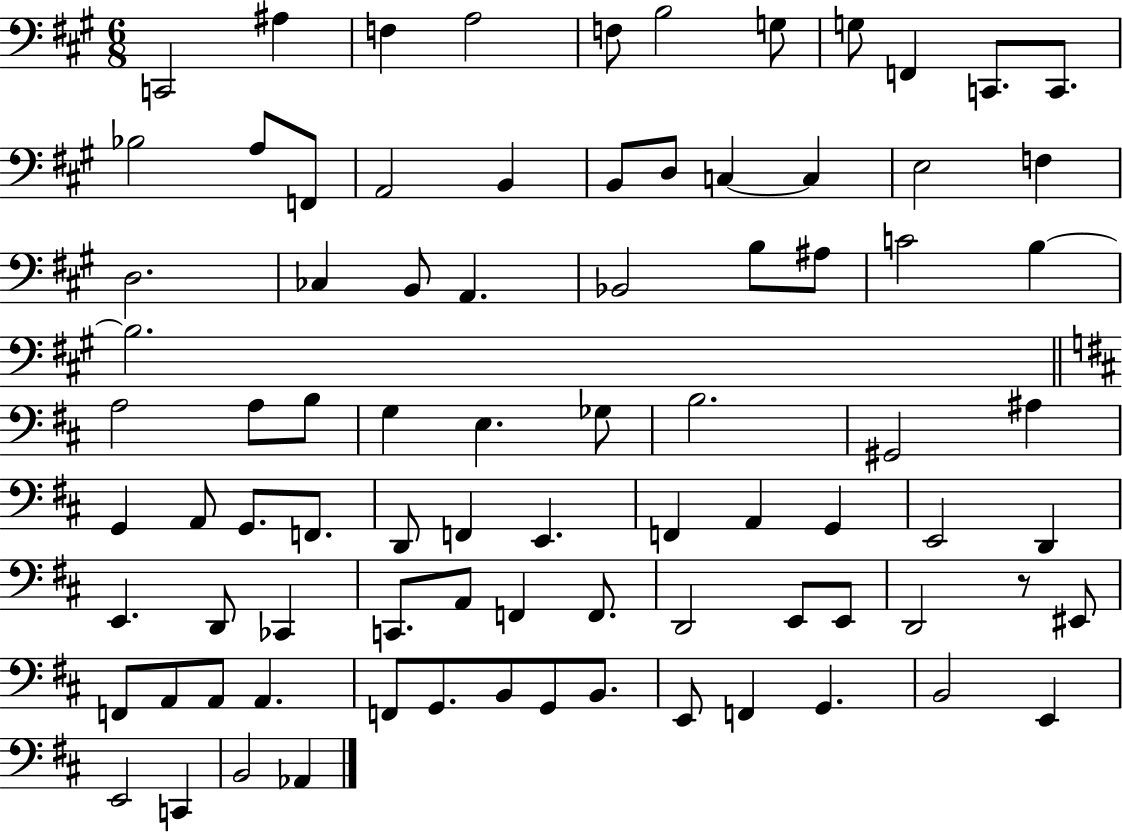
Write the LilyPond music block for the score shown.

{
  \clef bass
  \numericTimeSignature
  \time 6/8
  \key a \major
  c,2 ais4 | f4 a2 | f8 b2 g8 | g8 f,4 c,8. c,8. | \break bes2 a8 f,8 | a,2 b,4 | b,8 d8 c4~ c4 | e2 f4 | \break d2. | ces4 b,8 a,4. | bes,2 b8 ais8 | c'2 b4~ | \break b2. | \bar "||" \break \key d \major a2 a8 b8 | g4 e4. ges8 | b2. | gis,2 ais4 | \break g,4 a,8 g,8. f,8. | d,8 f,4 e,4. | f,4 a,4 g,4 | e,2 d,4 | \break e,4. d,8 ces,4 | c,8. a,8 f,4 f,8. | d,2 e,8 e,8 | d,2 r8 eis,8 | \break f,8 a,8 a,8 a,4. | f,8 g,8. b,8 g,8 b,8. | e,8 f,4 g,4. | b,2 e,4 | \break e,2 c,4 | b,2 aes,4 | \bar "|."
}